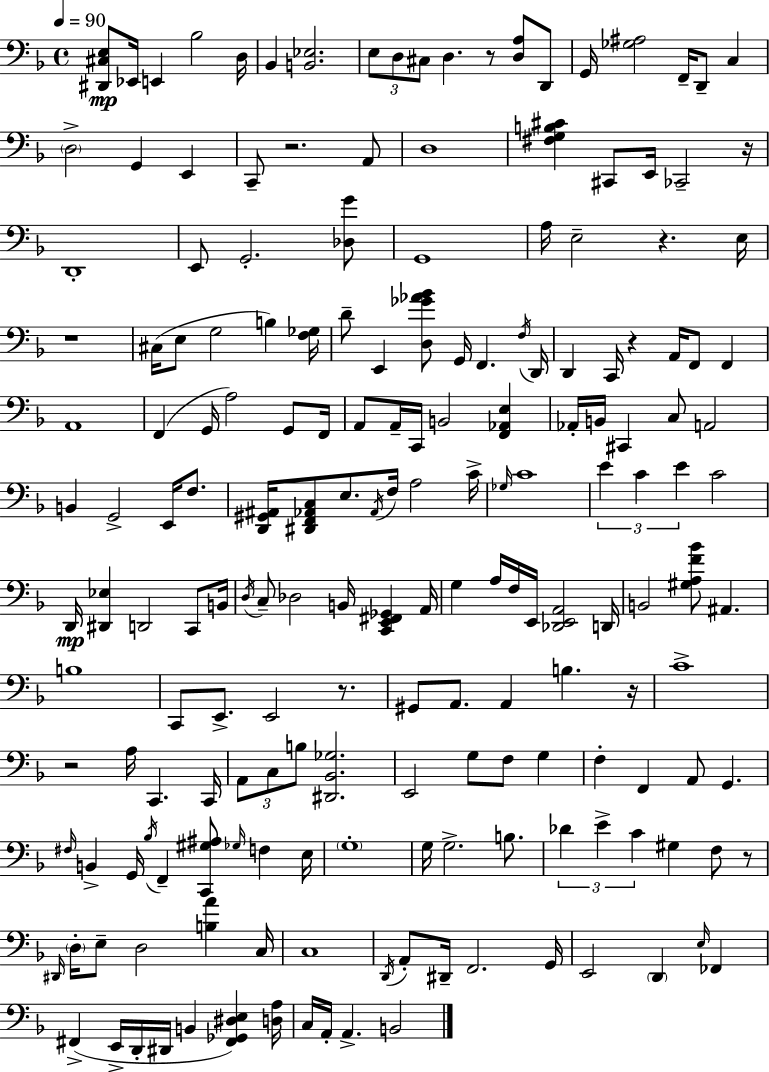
{
  \clef bass
  \time 4/4
  \defaultTimeSignature
  \key f \major
  \tempo 4 = 90
  <dis, cis e>8\mp ees,16 e,4 bes2 d16 | bes,4 <b, ees>2. | \tuplet 3/2 { e8 d8 cis8 } d4. r8 <d a>8 d,8 | g,16 <ges ais>2 f,16-- d,8-- c4 | \break \parenthesize d2-> g,4 e,4 | c,8-- r2. a,8 | d1 | <fis g b cis'>4 cis,8 e,16 ces,2-- r16 | \break d,1-. | e,8 g,2.-. <des g'>8 | g,1 | a16 e2-- r4. e16 | \break r1 | cis16( e8 g2 b4) <f ges>16 | d'8-- e,4 <d ges' aes' bes'>8 g,16 f,4. \acciaccatura { f16 } d,16 | d,4 c,16 r4 a,16 f,8 f,4 | \break a,1 | f,4( g,16 a2) g,8 f,16 | a,8 a,16-- c,16 b,2 <f, aes, e>4 | aes,16-. b,16 cis,4 c8 a,2 | \break b,4 g,2-> e,16 f8. | <d, gis, ais,>16 <dis, f, aes, c>8 e8. \acciaccatura { aes,16 } f16 a2 c'16-> | \grace { ges16 } c'1 | \tuplet 3/2 { e'4 c'4 e'4 } c'2 | \break d,16\mp <dis, ees>4 d,2 c,8 b,16 | \acciaccatura { d16 } c8-- des2 b,16 <c, e, fis, ges,>4 a,16 | g4 a16 f16 e,16 <des, e, a,>2 d,16 | b,2 <gis a f' bes'>8 ais,4. | \break b1 | c,8 e,8.-> e,2 r8. | gis,8 a,8. a,4 b4. r16 | c'1-> | \break r2 a16 c,4. c,16 | \tuplet 3/2 { a,8 c8 b8 } <dis, bes, ges>2. | e,2 g8 f8 g4 | f4-. f,4 a,8 g,4. | \break \grace { fis16 } b,4-> g,16 \acciaccatura { bes16 } f,4-- <c, gis ais>8 \grace { ges16 } f4 e16 | \parenthesize g1-. | g16 g2.-> b8. | \tuplet 3/2 { des'4 e'4-> c'4 } gis4 f8 r8 | \break \grace { dis,16 } \parenthesize d16-. e8-- d2 <b a'>4 c16 | c1 | \acciaccatura { d,16 } a,8-. dis,16-- f,2. g,16 | e,2 \parenthesize d,4 \grace { e16 } fes,4 | \break fis,4->( e,16-> d,16-. dis,16 b,4 <fis, ges, dis e>4) <d a>16 | c16 a,16-. a,4.-> b,2 | \bar "|."
}